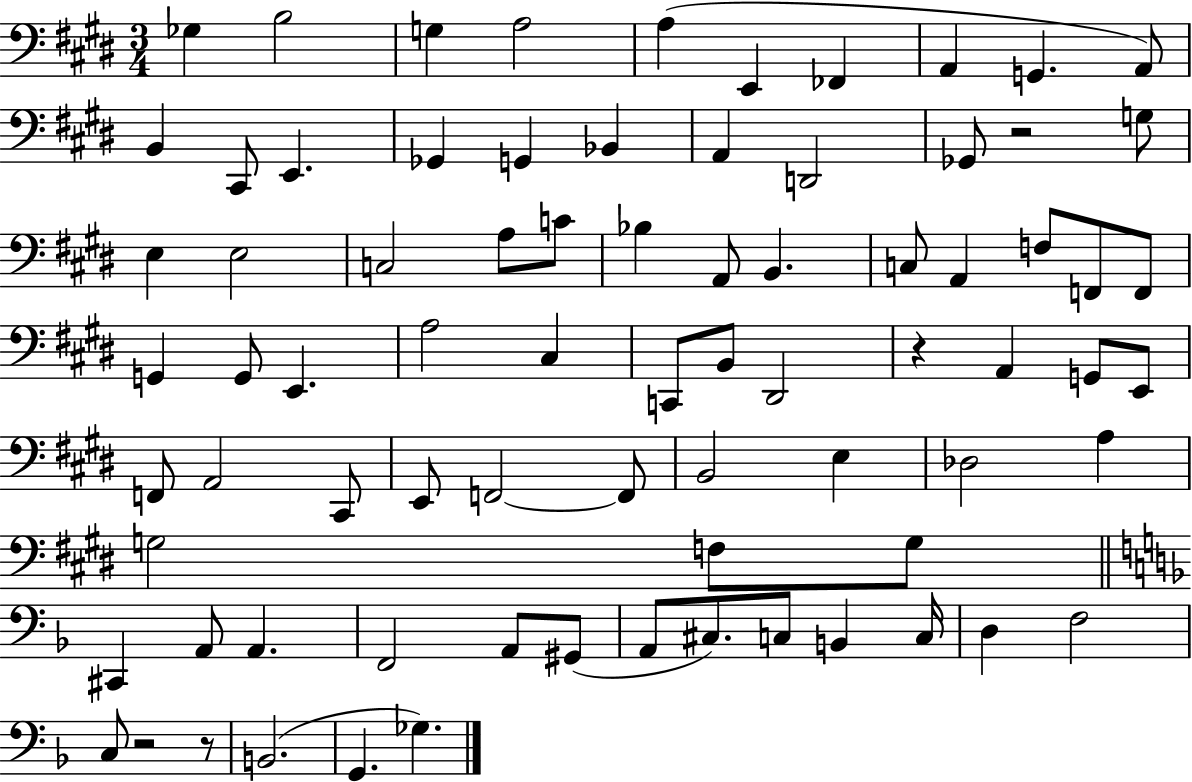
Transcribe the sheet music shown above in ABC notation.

X:1
T:
M:3/4
L:1/8
K:E clef=bass
_G,2 B,4 | =G,2 A,4 | (A,2 E,,2 _F,,2 | A,,2 =G,,3 A,,) |
B,,2 C,, E,,3 | _G,,2 =G,,2 _B,,2 | A,,2 =D,,4 | _G,, z4 =G, |
E,2 E,4 | =C,4 A, =C | _B,2 A,, =B,,3 | =C, A,,2 =F, =F,, =F,, |
=G,,2 =G,, E,,3 | A,4 C,2 | =C,, B,, D,,4 | z2 A,,2 =G,, E,, |
=F,, A,,4 C,, | E,, =F,,4- =F,, | B,,4 E,2 | _D,4 A,2 |
=G,4 =F, =G, ||
K:F clef=bass
^C,,2 A,, A,,3 | F,,4 A,, (^G,, | A,, ^C,3/2) =C, =B,,2 =C,/2 | D,2 F,4 |
C, z4 z | (=B,,6 | G,,3 _G,3) |]